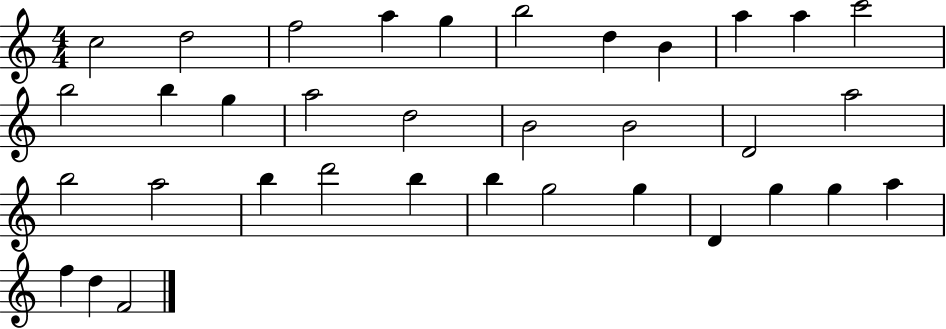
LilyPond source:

{
  \clef treble
  \numericTimeSignature
  \time 4/4
  \key c \major
  c''2 d''2 | f''2 a''4 g''4 | b''2 d''4 b'4 | a''4 a''4 c'''2 | \break b''2 b''4 g''4 | a''2 d''2 | b'2 b'2 | d'2 a''2 | \break b''2 a''2 | b''4 d'''2 b''4 | b''4 g''2 g''4 | d'4 g''4 g''4 a''4 | \break f''4 d''4 f'2 | \bar "|."
}